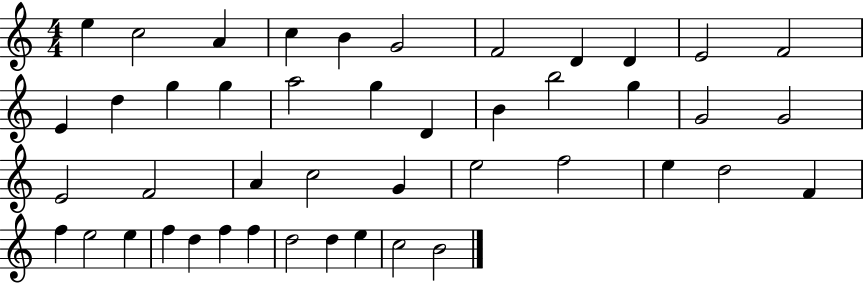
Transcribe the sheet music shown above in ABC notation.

X:1
T:
M:4/4
L:1/8
K:C
e2 c4 A2 | c2 B2 G4 | F4 D2 D2 | E4 F4 |
E2 d2 g2 g2 | a4 g2 D2 | B2 b4 g2 | G4 G4 |
E4 F4 | A2 c4 G2 | e4 f4 | e2 d4 F2 |
f2 e4 e2 | f2 d2 f2 f2 | d4 d2 e2 | c4 B4 |]